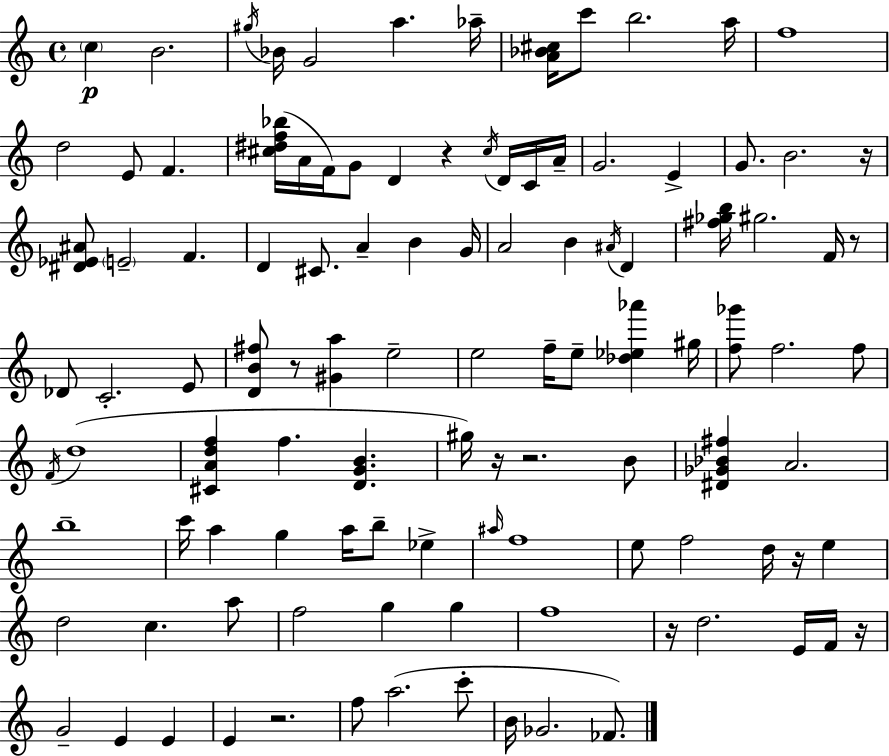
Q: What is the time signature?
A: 4/4